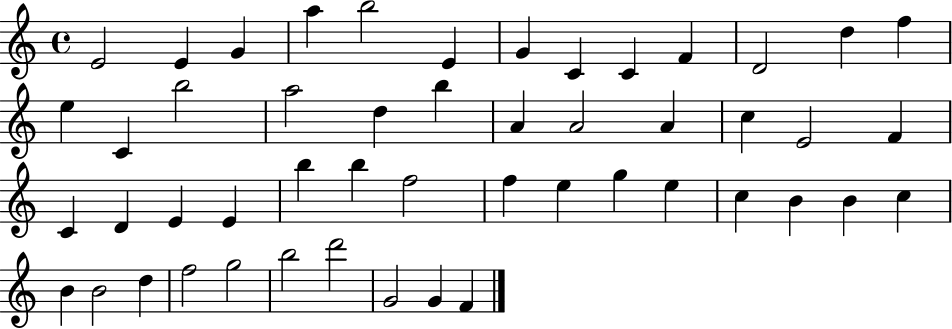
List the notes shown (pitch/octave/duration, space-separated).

E4/h E4/q G4/q A5/q B5/h E4/q G4/q C4/q C4/q F4/q D4/h D5/q F5/q E5/q C4/q B5/h A5/h D5/q B5/q A4/q A4/h A4/q C5/q E4/h F4/q C4/q D4/q E4/q E4/q B5/q B5/q F5/h F5/q E5/q G5/q E5/q C5/q B4/q B4/q C5/q B4/q B4/h D5/q F5/h G5/h B5/h D6/h G4/h G4/q F4/q